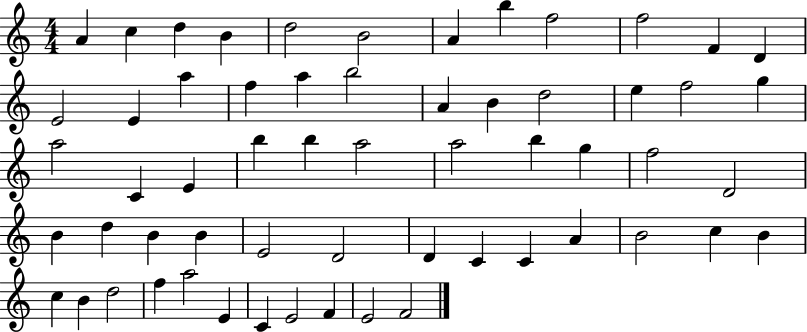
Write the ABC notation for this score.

X:1
T:
M:4/4
L:1/8
K:C
A2 c2 d2 B2 | d4 B4 | A2 b2 f4 | f4 F2 D2 |
E4 E2 a2 | f2 a2 b4 | A2 B2 d4 | e2 f4 g2 |
a4 C2 E2 | b2 b2 a4 | a4 b2 g2 | f4 D4 |
B2 d2 B2 B2 | E4 D4 | D2 C2 C2 A2 | B4 c2 B2 |
c2 B2 d4 | f2 a4 E2 | C2 E4 F2 | E4 F4 |]